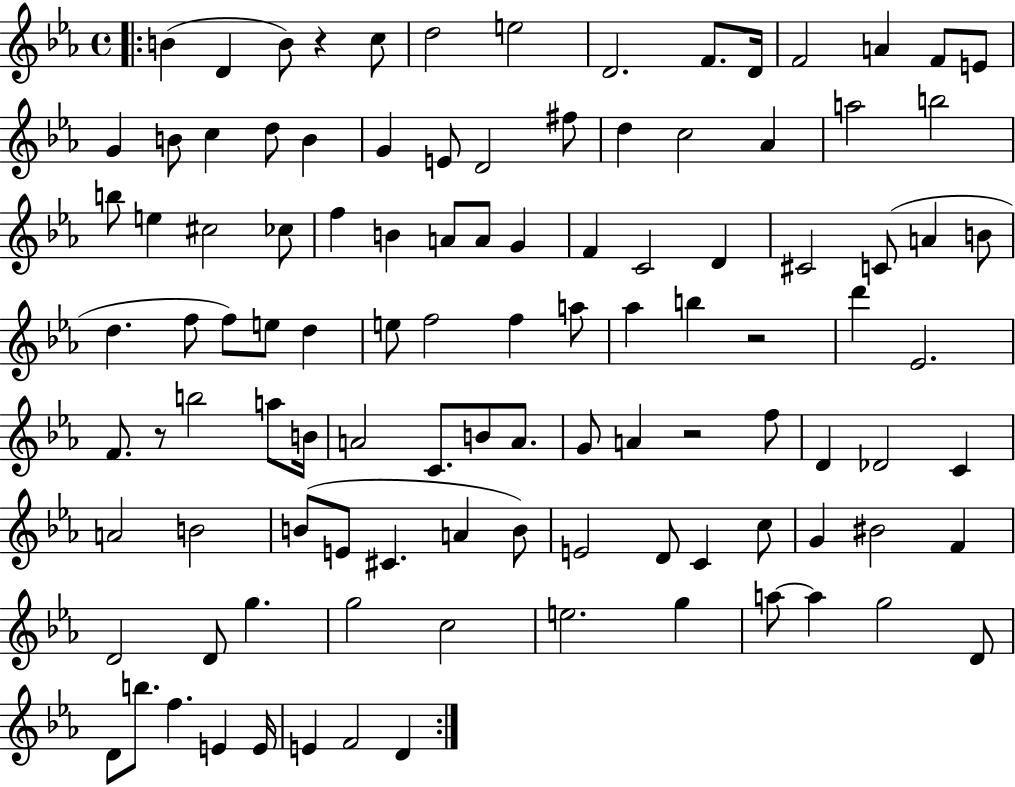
B4/q D4/q B4/e R/q C5/e D5/h E5/h D4/h. F4/e. D4/s F4/h A4/q F4/e E4/e G4/q B4/e C5/q D5/e B4/q G4/q E4/e D4/h F#5/e D5/q C5/h Ab4/q A5/h B5/h B5/e E5/q C#5/h Cb5/e F5/q B4/q A4/e A4/e G4/q F4/q C4/h D4/q C#4/h C4/e A4/q B4/e D5/q. F5/e F5/e E5/e D5/q E5/e F5/h F5/q A5/e Ab5/q B5/q R/h D6/q Eb4/h. F4/e. R/e B5/h A5/e B4/s A4/h C4/e. B4/e A4/e. G4/e A4/q R/h F5/e D4/q Db4/h C4/q A4/h B4/h B4/e E4/e C#4/q. A4/q B4/e E4/h D4/e C4/q C5/e G4/q B#4/h F4/q D4/h D4/e G5/q. G5/h C5/h E5/h. G5/q A5/e A5/q G5/h D4/e D4/e B5/e. F5/q. E4/q E4/s E4/q F4/h D4/q